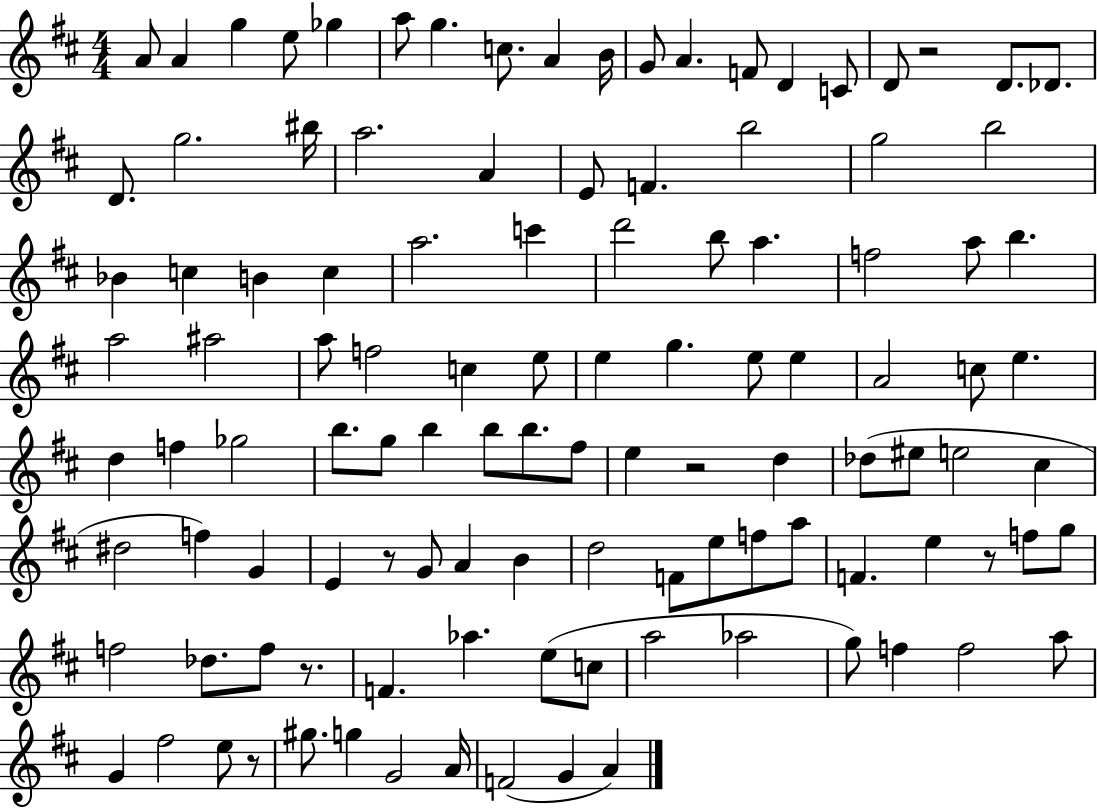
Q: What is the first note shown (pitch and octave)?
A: A4